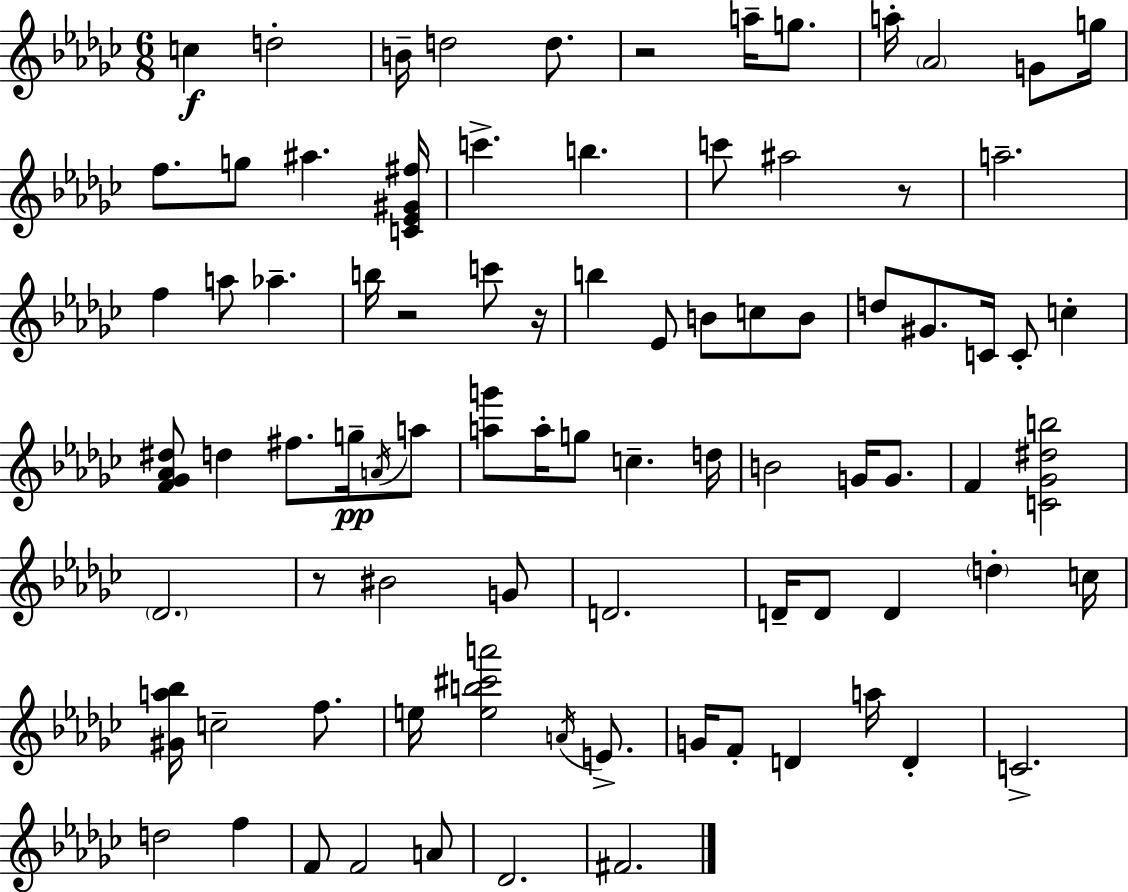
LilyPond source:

{
  \clef treble
  \numericTimeSignature
  \time 6/8
  \key ees \minor
  c''4\f d''2-. | b'16-- d''2 d''8. | r2 a''16-- g''8. | a''16-. \parenthesize aes'2 g'8 g''16 | \break f''8. g''8 ais''4. <c' ees' gis' fis''>16 | c'''4.-> b''4. | c'''8 ais''2 r8 | a''2.-- | \break f''4 a''8 aes''4.-- | b''16 r2 c'''8 r16 | b''4 ees'8 b'8 c''8 b'8 | d''8 gis'8. c'16 c'8-. c''4-. | \break <f' ges' aes' dis''>8 d''4 fis''8. g''16--\pp \acciaccatura { a'16 } a''8 | <a'' g'''>8 a''16-. g''8 c''4.-- d''16 | b'2 g'16 g'8. | f'4 <c' ges' dis'' b''>2 | \break \parenthesize des'2. | r8 bis'2 g'8 | d'2. | d'16-- d'8 d'4 \parenthesize d''4-. c''16 | \break <gis' a'' bes''>16 c''2-- f''8. | e''16 <e'' b'' cis''' a'''>2 \acciaccatura { a'16 } e'8.-> | g'16 f'8-. d'4 a''16 d'4-. | c'2.-> | \break d''2 f''4 | f'8 f'2 a'8 | des'2. | fis'2. | \break \bar "|."
}